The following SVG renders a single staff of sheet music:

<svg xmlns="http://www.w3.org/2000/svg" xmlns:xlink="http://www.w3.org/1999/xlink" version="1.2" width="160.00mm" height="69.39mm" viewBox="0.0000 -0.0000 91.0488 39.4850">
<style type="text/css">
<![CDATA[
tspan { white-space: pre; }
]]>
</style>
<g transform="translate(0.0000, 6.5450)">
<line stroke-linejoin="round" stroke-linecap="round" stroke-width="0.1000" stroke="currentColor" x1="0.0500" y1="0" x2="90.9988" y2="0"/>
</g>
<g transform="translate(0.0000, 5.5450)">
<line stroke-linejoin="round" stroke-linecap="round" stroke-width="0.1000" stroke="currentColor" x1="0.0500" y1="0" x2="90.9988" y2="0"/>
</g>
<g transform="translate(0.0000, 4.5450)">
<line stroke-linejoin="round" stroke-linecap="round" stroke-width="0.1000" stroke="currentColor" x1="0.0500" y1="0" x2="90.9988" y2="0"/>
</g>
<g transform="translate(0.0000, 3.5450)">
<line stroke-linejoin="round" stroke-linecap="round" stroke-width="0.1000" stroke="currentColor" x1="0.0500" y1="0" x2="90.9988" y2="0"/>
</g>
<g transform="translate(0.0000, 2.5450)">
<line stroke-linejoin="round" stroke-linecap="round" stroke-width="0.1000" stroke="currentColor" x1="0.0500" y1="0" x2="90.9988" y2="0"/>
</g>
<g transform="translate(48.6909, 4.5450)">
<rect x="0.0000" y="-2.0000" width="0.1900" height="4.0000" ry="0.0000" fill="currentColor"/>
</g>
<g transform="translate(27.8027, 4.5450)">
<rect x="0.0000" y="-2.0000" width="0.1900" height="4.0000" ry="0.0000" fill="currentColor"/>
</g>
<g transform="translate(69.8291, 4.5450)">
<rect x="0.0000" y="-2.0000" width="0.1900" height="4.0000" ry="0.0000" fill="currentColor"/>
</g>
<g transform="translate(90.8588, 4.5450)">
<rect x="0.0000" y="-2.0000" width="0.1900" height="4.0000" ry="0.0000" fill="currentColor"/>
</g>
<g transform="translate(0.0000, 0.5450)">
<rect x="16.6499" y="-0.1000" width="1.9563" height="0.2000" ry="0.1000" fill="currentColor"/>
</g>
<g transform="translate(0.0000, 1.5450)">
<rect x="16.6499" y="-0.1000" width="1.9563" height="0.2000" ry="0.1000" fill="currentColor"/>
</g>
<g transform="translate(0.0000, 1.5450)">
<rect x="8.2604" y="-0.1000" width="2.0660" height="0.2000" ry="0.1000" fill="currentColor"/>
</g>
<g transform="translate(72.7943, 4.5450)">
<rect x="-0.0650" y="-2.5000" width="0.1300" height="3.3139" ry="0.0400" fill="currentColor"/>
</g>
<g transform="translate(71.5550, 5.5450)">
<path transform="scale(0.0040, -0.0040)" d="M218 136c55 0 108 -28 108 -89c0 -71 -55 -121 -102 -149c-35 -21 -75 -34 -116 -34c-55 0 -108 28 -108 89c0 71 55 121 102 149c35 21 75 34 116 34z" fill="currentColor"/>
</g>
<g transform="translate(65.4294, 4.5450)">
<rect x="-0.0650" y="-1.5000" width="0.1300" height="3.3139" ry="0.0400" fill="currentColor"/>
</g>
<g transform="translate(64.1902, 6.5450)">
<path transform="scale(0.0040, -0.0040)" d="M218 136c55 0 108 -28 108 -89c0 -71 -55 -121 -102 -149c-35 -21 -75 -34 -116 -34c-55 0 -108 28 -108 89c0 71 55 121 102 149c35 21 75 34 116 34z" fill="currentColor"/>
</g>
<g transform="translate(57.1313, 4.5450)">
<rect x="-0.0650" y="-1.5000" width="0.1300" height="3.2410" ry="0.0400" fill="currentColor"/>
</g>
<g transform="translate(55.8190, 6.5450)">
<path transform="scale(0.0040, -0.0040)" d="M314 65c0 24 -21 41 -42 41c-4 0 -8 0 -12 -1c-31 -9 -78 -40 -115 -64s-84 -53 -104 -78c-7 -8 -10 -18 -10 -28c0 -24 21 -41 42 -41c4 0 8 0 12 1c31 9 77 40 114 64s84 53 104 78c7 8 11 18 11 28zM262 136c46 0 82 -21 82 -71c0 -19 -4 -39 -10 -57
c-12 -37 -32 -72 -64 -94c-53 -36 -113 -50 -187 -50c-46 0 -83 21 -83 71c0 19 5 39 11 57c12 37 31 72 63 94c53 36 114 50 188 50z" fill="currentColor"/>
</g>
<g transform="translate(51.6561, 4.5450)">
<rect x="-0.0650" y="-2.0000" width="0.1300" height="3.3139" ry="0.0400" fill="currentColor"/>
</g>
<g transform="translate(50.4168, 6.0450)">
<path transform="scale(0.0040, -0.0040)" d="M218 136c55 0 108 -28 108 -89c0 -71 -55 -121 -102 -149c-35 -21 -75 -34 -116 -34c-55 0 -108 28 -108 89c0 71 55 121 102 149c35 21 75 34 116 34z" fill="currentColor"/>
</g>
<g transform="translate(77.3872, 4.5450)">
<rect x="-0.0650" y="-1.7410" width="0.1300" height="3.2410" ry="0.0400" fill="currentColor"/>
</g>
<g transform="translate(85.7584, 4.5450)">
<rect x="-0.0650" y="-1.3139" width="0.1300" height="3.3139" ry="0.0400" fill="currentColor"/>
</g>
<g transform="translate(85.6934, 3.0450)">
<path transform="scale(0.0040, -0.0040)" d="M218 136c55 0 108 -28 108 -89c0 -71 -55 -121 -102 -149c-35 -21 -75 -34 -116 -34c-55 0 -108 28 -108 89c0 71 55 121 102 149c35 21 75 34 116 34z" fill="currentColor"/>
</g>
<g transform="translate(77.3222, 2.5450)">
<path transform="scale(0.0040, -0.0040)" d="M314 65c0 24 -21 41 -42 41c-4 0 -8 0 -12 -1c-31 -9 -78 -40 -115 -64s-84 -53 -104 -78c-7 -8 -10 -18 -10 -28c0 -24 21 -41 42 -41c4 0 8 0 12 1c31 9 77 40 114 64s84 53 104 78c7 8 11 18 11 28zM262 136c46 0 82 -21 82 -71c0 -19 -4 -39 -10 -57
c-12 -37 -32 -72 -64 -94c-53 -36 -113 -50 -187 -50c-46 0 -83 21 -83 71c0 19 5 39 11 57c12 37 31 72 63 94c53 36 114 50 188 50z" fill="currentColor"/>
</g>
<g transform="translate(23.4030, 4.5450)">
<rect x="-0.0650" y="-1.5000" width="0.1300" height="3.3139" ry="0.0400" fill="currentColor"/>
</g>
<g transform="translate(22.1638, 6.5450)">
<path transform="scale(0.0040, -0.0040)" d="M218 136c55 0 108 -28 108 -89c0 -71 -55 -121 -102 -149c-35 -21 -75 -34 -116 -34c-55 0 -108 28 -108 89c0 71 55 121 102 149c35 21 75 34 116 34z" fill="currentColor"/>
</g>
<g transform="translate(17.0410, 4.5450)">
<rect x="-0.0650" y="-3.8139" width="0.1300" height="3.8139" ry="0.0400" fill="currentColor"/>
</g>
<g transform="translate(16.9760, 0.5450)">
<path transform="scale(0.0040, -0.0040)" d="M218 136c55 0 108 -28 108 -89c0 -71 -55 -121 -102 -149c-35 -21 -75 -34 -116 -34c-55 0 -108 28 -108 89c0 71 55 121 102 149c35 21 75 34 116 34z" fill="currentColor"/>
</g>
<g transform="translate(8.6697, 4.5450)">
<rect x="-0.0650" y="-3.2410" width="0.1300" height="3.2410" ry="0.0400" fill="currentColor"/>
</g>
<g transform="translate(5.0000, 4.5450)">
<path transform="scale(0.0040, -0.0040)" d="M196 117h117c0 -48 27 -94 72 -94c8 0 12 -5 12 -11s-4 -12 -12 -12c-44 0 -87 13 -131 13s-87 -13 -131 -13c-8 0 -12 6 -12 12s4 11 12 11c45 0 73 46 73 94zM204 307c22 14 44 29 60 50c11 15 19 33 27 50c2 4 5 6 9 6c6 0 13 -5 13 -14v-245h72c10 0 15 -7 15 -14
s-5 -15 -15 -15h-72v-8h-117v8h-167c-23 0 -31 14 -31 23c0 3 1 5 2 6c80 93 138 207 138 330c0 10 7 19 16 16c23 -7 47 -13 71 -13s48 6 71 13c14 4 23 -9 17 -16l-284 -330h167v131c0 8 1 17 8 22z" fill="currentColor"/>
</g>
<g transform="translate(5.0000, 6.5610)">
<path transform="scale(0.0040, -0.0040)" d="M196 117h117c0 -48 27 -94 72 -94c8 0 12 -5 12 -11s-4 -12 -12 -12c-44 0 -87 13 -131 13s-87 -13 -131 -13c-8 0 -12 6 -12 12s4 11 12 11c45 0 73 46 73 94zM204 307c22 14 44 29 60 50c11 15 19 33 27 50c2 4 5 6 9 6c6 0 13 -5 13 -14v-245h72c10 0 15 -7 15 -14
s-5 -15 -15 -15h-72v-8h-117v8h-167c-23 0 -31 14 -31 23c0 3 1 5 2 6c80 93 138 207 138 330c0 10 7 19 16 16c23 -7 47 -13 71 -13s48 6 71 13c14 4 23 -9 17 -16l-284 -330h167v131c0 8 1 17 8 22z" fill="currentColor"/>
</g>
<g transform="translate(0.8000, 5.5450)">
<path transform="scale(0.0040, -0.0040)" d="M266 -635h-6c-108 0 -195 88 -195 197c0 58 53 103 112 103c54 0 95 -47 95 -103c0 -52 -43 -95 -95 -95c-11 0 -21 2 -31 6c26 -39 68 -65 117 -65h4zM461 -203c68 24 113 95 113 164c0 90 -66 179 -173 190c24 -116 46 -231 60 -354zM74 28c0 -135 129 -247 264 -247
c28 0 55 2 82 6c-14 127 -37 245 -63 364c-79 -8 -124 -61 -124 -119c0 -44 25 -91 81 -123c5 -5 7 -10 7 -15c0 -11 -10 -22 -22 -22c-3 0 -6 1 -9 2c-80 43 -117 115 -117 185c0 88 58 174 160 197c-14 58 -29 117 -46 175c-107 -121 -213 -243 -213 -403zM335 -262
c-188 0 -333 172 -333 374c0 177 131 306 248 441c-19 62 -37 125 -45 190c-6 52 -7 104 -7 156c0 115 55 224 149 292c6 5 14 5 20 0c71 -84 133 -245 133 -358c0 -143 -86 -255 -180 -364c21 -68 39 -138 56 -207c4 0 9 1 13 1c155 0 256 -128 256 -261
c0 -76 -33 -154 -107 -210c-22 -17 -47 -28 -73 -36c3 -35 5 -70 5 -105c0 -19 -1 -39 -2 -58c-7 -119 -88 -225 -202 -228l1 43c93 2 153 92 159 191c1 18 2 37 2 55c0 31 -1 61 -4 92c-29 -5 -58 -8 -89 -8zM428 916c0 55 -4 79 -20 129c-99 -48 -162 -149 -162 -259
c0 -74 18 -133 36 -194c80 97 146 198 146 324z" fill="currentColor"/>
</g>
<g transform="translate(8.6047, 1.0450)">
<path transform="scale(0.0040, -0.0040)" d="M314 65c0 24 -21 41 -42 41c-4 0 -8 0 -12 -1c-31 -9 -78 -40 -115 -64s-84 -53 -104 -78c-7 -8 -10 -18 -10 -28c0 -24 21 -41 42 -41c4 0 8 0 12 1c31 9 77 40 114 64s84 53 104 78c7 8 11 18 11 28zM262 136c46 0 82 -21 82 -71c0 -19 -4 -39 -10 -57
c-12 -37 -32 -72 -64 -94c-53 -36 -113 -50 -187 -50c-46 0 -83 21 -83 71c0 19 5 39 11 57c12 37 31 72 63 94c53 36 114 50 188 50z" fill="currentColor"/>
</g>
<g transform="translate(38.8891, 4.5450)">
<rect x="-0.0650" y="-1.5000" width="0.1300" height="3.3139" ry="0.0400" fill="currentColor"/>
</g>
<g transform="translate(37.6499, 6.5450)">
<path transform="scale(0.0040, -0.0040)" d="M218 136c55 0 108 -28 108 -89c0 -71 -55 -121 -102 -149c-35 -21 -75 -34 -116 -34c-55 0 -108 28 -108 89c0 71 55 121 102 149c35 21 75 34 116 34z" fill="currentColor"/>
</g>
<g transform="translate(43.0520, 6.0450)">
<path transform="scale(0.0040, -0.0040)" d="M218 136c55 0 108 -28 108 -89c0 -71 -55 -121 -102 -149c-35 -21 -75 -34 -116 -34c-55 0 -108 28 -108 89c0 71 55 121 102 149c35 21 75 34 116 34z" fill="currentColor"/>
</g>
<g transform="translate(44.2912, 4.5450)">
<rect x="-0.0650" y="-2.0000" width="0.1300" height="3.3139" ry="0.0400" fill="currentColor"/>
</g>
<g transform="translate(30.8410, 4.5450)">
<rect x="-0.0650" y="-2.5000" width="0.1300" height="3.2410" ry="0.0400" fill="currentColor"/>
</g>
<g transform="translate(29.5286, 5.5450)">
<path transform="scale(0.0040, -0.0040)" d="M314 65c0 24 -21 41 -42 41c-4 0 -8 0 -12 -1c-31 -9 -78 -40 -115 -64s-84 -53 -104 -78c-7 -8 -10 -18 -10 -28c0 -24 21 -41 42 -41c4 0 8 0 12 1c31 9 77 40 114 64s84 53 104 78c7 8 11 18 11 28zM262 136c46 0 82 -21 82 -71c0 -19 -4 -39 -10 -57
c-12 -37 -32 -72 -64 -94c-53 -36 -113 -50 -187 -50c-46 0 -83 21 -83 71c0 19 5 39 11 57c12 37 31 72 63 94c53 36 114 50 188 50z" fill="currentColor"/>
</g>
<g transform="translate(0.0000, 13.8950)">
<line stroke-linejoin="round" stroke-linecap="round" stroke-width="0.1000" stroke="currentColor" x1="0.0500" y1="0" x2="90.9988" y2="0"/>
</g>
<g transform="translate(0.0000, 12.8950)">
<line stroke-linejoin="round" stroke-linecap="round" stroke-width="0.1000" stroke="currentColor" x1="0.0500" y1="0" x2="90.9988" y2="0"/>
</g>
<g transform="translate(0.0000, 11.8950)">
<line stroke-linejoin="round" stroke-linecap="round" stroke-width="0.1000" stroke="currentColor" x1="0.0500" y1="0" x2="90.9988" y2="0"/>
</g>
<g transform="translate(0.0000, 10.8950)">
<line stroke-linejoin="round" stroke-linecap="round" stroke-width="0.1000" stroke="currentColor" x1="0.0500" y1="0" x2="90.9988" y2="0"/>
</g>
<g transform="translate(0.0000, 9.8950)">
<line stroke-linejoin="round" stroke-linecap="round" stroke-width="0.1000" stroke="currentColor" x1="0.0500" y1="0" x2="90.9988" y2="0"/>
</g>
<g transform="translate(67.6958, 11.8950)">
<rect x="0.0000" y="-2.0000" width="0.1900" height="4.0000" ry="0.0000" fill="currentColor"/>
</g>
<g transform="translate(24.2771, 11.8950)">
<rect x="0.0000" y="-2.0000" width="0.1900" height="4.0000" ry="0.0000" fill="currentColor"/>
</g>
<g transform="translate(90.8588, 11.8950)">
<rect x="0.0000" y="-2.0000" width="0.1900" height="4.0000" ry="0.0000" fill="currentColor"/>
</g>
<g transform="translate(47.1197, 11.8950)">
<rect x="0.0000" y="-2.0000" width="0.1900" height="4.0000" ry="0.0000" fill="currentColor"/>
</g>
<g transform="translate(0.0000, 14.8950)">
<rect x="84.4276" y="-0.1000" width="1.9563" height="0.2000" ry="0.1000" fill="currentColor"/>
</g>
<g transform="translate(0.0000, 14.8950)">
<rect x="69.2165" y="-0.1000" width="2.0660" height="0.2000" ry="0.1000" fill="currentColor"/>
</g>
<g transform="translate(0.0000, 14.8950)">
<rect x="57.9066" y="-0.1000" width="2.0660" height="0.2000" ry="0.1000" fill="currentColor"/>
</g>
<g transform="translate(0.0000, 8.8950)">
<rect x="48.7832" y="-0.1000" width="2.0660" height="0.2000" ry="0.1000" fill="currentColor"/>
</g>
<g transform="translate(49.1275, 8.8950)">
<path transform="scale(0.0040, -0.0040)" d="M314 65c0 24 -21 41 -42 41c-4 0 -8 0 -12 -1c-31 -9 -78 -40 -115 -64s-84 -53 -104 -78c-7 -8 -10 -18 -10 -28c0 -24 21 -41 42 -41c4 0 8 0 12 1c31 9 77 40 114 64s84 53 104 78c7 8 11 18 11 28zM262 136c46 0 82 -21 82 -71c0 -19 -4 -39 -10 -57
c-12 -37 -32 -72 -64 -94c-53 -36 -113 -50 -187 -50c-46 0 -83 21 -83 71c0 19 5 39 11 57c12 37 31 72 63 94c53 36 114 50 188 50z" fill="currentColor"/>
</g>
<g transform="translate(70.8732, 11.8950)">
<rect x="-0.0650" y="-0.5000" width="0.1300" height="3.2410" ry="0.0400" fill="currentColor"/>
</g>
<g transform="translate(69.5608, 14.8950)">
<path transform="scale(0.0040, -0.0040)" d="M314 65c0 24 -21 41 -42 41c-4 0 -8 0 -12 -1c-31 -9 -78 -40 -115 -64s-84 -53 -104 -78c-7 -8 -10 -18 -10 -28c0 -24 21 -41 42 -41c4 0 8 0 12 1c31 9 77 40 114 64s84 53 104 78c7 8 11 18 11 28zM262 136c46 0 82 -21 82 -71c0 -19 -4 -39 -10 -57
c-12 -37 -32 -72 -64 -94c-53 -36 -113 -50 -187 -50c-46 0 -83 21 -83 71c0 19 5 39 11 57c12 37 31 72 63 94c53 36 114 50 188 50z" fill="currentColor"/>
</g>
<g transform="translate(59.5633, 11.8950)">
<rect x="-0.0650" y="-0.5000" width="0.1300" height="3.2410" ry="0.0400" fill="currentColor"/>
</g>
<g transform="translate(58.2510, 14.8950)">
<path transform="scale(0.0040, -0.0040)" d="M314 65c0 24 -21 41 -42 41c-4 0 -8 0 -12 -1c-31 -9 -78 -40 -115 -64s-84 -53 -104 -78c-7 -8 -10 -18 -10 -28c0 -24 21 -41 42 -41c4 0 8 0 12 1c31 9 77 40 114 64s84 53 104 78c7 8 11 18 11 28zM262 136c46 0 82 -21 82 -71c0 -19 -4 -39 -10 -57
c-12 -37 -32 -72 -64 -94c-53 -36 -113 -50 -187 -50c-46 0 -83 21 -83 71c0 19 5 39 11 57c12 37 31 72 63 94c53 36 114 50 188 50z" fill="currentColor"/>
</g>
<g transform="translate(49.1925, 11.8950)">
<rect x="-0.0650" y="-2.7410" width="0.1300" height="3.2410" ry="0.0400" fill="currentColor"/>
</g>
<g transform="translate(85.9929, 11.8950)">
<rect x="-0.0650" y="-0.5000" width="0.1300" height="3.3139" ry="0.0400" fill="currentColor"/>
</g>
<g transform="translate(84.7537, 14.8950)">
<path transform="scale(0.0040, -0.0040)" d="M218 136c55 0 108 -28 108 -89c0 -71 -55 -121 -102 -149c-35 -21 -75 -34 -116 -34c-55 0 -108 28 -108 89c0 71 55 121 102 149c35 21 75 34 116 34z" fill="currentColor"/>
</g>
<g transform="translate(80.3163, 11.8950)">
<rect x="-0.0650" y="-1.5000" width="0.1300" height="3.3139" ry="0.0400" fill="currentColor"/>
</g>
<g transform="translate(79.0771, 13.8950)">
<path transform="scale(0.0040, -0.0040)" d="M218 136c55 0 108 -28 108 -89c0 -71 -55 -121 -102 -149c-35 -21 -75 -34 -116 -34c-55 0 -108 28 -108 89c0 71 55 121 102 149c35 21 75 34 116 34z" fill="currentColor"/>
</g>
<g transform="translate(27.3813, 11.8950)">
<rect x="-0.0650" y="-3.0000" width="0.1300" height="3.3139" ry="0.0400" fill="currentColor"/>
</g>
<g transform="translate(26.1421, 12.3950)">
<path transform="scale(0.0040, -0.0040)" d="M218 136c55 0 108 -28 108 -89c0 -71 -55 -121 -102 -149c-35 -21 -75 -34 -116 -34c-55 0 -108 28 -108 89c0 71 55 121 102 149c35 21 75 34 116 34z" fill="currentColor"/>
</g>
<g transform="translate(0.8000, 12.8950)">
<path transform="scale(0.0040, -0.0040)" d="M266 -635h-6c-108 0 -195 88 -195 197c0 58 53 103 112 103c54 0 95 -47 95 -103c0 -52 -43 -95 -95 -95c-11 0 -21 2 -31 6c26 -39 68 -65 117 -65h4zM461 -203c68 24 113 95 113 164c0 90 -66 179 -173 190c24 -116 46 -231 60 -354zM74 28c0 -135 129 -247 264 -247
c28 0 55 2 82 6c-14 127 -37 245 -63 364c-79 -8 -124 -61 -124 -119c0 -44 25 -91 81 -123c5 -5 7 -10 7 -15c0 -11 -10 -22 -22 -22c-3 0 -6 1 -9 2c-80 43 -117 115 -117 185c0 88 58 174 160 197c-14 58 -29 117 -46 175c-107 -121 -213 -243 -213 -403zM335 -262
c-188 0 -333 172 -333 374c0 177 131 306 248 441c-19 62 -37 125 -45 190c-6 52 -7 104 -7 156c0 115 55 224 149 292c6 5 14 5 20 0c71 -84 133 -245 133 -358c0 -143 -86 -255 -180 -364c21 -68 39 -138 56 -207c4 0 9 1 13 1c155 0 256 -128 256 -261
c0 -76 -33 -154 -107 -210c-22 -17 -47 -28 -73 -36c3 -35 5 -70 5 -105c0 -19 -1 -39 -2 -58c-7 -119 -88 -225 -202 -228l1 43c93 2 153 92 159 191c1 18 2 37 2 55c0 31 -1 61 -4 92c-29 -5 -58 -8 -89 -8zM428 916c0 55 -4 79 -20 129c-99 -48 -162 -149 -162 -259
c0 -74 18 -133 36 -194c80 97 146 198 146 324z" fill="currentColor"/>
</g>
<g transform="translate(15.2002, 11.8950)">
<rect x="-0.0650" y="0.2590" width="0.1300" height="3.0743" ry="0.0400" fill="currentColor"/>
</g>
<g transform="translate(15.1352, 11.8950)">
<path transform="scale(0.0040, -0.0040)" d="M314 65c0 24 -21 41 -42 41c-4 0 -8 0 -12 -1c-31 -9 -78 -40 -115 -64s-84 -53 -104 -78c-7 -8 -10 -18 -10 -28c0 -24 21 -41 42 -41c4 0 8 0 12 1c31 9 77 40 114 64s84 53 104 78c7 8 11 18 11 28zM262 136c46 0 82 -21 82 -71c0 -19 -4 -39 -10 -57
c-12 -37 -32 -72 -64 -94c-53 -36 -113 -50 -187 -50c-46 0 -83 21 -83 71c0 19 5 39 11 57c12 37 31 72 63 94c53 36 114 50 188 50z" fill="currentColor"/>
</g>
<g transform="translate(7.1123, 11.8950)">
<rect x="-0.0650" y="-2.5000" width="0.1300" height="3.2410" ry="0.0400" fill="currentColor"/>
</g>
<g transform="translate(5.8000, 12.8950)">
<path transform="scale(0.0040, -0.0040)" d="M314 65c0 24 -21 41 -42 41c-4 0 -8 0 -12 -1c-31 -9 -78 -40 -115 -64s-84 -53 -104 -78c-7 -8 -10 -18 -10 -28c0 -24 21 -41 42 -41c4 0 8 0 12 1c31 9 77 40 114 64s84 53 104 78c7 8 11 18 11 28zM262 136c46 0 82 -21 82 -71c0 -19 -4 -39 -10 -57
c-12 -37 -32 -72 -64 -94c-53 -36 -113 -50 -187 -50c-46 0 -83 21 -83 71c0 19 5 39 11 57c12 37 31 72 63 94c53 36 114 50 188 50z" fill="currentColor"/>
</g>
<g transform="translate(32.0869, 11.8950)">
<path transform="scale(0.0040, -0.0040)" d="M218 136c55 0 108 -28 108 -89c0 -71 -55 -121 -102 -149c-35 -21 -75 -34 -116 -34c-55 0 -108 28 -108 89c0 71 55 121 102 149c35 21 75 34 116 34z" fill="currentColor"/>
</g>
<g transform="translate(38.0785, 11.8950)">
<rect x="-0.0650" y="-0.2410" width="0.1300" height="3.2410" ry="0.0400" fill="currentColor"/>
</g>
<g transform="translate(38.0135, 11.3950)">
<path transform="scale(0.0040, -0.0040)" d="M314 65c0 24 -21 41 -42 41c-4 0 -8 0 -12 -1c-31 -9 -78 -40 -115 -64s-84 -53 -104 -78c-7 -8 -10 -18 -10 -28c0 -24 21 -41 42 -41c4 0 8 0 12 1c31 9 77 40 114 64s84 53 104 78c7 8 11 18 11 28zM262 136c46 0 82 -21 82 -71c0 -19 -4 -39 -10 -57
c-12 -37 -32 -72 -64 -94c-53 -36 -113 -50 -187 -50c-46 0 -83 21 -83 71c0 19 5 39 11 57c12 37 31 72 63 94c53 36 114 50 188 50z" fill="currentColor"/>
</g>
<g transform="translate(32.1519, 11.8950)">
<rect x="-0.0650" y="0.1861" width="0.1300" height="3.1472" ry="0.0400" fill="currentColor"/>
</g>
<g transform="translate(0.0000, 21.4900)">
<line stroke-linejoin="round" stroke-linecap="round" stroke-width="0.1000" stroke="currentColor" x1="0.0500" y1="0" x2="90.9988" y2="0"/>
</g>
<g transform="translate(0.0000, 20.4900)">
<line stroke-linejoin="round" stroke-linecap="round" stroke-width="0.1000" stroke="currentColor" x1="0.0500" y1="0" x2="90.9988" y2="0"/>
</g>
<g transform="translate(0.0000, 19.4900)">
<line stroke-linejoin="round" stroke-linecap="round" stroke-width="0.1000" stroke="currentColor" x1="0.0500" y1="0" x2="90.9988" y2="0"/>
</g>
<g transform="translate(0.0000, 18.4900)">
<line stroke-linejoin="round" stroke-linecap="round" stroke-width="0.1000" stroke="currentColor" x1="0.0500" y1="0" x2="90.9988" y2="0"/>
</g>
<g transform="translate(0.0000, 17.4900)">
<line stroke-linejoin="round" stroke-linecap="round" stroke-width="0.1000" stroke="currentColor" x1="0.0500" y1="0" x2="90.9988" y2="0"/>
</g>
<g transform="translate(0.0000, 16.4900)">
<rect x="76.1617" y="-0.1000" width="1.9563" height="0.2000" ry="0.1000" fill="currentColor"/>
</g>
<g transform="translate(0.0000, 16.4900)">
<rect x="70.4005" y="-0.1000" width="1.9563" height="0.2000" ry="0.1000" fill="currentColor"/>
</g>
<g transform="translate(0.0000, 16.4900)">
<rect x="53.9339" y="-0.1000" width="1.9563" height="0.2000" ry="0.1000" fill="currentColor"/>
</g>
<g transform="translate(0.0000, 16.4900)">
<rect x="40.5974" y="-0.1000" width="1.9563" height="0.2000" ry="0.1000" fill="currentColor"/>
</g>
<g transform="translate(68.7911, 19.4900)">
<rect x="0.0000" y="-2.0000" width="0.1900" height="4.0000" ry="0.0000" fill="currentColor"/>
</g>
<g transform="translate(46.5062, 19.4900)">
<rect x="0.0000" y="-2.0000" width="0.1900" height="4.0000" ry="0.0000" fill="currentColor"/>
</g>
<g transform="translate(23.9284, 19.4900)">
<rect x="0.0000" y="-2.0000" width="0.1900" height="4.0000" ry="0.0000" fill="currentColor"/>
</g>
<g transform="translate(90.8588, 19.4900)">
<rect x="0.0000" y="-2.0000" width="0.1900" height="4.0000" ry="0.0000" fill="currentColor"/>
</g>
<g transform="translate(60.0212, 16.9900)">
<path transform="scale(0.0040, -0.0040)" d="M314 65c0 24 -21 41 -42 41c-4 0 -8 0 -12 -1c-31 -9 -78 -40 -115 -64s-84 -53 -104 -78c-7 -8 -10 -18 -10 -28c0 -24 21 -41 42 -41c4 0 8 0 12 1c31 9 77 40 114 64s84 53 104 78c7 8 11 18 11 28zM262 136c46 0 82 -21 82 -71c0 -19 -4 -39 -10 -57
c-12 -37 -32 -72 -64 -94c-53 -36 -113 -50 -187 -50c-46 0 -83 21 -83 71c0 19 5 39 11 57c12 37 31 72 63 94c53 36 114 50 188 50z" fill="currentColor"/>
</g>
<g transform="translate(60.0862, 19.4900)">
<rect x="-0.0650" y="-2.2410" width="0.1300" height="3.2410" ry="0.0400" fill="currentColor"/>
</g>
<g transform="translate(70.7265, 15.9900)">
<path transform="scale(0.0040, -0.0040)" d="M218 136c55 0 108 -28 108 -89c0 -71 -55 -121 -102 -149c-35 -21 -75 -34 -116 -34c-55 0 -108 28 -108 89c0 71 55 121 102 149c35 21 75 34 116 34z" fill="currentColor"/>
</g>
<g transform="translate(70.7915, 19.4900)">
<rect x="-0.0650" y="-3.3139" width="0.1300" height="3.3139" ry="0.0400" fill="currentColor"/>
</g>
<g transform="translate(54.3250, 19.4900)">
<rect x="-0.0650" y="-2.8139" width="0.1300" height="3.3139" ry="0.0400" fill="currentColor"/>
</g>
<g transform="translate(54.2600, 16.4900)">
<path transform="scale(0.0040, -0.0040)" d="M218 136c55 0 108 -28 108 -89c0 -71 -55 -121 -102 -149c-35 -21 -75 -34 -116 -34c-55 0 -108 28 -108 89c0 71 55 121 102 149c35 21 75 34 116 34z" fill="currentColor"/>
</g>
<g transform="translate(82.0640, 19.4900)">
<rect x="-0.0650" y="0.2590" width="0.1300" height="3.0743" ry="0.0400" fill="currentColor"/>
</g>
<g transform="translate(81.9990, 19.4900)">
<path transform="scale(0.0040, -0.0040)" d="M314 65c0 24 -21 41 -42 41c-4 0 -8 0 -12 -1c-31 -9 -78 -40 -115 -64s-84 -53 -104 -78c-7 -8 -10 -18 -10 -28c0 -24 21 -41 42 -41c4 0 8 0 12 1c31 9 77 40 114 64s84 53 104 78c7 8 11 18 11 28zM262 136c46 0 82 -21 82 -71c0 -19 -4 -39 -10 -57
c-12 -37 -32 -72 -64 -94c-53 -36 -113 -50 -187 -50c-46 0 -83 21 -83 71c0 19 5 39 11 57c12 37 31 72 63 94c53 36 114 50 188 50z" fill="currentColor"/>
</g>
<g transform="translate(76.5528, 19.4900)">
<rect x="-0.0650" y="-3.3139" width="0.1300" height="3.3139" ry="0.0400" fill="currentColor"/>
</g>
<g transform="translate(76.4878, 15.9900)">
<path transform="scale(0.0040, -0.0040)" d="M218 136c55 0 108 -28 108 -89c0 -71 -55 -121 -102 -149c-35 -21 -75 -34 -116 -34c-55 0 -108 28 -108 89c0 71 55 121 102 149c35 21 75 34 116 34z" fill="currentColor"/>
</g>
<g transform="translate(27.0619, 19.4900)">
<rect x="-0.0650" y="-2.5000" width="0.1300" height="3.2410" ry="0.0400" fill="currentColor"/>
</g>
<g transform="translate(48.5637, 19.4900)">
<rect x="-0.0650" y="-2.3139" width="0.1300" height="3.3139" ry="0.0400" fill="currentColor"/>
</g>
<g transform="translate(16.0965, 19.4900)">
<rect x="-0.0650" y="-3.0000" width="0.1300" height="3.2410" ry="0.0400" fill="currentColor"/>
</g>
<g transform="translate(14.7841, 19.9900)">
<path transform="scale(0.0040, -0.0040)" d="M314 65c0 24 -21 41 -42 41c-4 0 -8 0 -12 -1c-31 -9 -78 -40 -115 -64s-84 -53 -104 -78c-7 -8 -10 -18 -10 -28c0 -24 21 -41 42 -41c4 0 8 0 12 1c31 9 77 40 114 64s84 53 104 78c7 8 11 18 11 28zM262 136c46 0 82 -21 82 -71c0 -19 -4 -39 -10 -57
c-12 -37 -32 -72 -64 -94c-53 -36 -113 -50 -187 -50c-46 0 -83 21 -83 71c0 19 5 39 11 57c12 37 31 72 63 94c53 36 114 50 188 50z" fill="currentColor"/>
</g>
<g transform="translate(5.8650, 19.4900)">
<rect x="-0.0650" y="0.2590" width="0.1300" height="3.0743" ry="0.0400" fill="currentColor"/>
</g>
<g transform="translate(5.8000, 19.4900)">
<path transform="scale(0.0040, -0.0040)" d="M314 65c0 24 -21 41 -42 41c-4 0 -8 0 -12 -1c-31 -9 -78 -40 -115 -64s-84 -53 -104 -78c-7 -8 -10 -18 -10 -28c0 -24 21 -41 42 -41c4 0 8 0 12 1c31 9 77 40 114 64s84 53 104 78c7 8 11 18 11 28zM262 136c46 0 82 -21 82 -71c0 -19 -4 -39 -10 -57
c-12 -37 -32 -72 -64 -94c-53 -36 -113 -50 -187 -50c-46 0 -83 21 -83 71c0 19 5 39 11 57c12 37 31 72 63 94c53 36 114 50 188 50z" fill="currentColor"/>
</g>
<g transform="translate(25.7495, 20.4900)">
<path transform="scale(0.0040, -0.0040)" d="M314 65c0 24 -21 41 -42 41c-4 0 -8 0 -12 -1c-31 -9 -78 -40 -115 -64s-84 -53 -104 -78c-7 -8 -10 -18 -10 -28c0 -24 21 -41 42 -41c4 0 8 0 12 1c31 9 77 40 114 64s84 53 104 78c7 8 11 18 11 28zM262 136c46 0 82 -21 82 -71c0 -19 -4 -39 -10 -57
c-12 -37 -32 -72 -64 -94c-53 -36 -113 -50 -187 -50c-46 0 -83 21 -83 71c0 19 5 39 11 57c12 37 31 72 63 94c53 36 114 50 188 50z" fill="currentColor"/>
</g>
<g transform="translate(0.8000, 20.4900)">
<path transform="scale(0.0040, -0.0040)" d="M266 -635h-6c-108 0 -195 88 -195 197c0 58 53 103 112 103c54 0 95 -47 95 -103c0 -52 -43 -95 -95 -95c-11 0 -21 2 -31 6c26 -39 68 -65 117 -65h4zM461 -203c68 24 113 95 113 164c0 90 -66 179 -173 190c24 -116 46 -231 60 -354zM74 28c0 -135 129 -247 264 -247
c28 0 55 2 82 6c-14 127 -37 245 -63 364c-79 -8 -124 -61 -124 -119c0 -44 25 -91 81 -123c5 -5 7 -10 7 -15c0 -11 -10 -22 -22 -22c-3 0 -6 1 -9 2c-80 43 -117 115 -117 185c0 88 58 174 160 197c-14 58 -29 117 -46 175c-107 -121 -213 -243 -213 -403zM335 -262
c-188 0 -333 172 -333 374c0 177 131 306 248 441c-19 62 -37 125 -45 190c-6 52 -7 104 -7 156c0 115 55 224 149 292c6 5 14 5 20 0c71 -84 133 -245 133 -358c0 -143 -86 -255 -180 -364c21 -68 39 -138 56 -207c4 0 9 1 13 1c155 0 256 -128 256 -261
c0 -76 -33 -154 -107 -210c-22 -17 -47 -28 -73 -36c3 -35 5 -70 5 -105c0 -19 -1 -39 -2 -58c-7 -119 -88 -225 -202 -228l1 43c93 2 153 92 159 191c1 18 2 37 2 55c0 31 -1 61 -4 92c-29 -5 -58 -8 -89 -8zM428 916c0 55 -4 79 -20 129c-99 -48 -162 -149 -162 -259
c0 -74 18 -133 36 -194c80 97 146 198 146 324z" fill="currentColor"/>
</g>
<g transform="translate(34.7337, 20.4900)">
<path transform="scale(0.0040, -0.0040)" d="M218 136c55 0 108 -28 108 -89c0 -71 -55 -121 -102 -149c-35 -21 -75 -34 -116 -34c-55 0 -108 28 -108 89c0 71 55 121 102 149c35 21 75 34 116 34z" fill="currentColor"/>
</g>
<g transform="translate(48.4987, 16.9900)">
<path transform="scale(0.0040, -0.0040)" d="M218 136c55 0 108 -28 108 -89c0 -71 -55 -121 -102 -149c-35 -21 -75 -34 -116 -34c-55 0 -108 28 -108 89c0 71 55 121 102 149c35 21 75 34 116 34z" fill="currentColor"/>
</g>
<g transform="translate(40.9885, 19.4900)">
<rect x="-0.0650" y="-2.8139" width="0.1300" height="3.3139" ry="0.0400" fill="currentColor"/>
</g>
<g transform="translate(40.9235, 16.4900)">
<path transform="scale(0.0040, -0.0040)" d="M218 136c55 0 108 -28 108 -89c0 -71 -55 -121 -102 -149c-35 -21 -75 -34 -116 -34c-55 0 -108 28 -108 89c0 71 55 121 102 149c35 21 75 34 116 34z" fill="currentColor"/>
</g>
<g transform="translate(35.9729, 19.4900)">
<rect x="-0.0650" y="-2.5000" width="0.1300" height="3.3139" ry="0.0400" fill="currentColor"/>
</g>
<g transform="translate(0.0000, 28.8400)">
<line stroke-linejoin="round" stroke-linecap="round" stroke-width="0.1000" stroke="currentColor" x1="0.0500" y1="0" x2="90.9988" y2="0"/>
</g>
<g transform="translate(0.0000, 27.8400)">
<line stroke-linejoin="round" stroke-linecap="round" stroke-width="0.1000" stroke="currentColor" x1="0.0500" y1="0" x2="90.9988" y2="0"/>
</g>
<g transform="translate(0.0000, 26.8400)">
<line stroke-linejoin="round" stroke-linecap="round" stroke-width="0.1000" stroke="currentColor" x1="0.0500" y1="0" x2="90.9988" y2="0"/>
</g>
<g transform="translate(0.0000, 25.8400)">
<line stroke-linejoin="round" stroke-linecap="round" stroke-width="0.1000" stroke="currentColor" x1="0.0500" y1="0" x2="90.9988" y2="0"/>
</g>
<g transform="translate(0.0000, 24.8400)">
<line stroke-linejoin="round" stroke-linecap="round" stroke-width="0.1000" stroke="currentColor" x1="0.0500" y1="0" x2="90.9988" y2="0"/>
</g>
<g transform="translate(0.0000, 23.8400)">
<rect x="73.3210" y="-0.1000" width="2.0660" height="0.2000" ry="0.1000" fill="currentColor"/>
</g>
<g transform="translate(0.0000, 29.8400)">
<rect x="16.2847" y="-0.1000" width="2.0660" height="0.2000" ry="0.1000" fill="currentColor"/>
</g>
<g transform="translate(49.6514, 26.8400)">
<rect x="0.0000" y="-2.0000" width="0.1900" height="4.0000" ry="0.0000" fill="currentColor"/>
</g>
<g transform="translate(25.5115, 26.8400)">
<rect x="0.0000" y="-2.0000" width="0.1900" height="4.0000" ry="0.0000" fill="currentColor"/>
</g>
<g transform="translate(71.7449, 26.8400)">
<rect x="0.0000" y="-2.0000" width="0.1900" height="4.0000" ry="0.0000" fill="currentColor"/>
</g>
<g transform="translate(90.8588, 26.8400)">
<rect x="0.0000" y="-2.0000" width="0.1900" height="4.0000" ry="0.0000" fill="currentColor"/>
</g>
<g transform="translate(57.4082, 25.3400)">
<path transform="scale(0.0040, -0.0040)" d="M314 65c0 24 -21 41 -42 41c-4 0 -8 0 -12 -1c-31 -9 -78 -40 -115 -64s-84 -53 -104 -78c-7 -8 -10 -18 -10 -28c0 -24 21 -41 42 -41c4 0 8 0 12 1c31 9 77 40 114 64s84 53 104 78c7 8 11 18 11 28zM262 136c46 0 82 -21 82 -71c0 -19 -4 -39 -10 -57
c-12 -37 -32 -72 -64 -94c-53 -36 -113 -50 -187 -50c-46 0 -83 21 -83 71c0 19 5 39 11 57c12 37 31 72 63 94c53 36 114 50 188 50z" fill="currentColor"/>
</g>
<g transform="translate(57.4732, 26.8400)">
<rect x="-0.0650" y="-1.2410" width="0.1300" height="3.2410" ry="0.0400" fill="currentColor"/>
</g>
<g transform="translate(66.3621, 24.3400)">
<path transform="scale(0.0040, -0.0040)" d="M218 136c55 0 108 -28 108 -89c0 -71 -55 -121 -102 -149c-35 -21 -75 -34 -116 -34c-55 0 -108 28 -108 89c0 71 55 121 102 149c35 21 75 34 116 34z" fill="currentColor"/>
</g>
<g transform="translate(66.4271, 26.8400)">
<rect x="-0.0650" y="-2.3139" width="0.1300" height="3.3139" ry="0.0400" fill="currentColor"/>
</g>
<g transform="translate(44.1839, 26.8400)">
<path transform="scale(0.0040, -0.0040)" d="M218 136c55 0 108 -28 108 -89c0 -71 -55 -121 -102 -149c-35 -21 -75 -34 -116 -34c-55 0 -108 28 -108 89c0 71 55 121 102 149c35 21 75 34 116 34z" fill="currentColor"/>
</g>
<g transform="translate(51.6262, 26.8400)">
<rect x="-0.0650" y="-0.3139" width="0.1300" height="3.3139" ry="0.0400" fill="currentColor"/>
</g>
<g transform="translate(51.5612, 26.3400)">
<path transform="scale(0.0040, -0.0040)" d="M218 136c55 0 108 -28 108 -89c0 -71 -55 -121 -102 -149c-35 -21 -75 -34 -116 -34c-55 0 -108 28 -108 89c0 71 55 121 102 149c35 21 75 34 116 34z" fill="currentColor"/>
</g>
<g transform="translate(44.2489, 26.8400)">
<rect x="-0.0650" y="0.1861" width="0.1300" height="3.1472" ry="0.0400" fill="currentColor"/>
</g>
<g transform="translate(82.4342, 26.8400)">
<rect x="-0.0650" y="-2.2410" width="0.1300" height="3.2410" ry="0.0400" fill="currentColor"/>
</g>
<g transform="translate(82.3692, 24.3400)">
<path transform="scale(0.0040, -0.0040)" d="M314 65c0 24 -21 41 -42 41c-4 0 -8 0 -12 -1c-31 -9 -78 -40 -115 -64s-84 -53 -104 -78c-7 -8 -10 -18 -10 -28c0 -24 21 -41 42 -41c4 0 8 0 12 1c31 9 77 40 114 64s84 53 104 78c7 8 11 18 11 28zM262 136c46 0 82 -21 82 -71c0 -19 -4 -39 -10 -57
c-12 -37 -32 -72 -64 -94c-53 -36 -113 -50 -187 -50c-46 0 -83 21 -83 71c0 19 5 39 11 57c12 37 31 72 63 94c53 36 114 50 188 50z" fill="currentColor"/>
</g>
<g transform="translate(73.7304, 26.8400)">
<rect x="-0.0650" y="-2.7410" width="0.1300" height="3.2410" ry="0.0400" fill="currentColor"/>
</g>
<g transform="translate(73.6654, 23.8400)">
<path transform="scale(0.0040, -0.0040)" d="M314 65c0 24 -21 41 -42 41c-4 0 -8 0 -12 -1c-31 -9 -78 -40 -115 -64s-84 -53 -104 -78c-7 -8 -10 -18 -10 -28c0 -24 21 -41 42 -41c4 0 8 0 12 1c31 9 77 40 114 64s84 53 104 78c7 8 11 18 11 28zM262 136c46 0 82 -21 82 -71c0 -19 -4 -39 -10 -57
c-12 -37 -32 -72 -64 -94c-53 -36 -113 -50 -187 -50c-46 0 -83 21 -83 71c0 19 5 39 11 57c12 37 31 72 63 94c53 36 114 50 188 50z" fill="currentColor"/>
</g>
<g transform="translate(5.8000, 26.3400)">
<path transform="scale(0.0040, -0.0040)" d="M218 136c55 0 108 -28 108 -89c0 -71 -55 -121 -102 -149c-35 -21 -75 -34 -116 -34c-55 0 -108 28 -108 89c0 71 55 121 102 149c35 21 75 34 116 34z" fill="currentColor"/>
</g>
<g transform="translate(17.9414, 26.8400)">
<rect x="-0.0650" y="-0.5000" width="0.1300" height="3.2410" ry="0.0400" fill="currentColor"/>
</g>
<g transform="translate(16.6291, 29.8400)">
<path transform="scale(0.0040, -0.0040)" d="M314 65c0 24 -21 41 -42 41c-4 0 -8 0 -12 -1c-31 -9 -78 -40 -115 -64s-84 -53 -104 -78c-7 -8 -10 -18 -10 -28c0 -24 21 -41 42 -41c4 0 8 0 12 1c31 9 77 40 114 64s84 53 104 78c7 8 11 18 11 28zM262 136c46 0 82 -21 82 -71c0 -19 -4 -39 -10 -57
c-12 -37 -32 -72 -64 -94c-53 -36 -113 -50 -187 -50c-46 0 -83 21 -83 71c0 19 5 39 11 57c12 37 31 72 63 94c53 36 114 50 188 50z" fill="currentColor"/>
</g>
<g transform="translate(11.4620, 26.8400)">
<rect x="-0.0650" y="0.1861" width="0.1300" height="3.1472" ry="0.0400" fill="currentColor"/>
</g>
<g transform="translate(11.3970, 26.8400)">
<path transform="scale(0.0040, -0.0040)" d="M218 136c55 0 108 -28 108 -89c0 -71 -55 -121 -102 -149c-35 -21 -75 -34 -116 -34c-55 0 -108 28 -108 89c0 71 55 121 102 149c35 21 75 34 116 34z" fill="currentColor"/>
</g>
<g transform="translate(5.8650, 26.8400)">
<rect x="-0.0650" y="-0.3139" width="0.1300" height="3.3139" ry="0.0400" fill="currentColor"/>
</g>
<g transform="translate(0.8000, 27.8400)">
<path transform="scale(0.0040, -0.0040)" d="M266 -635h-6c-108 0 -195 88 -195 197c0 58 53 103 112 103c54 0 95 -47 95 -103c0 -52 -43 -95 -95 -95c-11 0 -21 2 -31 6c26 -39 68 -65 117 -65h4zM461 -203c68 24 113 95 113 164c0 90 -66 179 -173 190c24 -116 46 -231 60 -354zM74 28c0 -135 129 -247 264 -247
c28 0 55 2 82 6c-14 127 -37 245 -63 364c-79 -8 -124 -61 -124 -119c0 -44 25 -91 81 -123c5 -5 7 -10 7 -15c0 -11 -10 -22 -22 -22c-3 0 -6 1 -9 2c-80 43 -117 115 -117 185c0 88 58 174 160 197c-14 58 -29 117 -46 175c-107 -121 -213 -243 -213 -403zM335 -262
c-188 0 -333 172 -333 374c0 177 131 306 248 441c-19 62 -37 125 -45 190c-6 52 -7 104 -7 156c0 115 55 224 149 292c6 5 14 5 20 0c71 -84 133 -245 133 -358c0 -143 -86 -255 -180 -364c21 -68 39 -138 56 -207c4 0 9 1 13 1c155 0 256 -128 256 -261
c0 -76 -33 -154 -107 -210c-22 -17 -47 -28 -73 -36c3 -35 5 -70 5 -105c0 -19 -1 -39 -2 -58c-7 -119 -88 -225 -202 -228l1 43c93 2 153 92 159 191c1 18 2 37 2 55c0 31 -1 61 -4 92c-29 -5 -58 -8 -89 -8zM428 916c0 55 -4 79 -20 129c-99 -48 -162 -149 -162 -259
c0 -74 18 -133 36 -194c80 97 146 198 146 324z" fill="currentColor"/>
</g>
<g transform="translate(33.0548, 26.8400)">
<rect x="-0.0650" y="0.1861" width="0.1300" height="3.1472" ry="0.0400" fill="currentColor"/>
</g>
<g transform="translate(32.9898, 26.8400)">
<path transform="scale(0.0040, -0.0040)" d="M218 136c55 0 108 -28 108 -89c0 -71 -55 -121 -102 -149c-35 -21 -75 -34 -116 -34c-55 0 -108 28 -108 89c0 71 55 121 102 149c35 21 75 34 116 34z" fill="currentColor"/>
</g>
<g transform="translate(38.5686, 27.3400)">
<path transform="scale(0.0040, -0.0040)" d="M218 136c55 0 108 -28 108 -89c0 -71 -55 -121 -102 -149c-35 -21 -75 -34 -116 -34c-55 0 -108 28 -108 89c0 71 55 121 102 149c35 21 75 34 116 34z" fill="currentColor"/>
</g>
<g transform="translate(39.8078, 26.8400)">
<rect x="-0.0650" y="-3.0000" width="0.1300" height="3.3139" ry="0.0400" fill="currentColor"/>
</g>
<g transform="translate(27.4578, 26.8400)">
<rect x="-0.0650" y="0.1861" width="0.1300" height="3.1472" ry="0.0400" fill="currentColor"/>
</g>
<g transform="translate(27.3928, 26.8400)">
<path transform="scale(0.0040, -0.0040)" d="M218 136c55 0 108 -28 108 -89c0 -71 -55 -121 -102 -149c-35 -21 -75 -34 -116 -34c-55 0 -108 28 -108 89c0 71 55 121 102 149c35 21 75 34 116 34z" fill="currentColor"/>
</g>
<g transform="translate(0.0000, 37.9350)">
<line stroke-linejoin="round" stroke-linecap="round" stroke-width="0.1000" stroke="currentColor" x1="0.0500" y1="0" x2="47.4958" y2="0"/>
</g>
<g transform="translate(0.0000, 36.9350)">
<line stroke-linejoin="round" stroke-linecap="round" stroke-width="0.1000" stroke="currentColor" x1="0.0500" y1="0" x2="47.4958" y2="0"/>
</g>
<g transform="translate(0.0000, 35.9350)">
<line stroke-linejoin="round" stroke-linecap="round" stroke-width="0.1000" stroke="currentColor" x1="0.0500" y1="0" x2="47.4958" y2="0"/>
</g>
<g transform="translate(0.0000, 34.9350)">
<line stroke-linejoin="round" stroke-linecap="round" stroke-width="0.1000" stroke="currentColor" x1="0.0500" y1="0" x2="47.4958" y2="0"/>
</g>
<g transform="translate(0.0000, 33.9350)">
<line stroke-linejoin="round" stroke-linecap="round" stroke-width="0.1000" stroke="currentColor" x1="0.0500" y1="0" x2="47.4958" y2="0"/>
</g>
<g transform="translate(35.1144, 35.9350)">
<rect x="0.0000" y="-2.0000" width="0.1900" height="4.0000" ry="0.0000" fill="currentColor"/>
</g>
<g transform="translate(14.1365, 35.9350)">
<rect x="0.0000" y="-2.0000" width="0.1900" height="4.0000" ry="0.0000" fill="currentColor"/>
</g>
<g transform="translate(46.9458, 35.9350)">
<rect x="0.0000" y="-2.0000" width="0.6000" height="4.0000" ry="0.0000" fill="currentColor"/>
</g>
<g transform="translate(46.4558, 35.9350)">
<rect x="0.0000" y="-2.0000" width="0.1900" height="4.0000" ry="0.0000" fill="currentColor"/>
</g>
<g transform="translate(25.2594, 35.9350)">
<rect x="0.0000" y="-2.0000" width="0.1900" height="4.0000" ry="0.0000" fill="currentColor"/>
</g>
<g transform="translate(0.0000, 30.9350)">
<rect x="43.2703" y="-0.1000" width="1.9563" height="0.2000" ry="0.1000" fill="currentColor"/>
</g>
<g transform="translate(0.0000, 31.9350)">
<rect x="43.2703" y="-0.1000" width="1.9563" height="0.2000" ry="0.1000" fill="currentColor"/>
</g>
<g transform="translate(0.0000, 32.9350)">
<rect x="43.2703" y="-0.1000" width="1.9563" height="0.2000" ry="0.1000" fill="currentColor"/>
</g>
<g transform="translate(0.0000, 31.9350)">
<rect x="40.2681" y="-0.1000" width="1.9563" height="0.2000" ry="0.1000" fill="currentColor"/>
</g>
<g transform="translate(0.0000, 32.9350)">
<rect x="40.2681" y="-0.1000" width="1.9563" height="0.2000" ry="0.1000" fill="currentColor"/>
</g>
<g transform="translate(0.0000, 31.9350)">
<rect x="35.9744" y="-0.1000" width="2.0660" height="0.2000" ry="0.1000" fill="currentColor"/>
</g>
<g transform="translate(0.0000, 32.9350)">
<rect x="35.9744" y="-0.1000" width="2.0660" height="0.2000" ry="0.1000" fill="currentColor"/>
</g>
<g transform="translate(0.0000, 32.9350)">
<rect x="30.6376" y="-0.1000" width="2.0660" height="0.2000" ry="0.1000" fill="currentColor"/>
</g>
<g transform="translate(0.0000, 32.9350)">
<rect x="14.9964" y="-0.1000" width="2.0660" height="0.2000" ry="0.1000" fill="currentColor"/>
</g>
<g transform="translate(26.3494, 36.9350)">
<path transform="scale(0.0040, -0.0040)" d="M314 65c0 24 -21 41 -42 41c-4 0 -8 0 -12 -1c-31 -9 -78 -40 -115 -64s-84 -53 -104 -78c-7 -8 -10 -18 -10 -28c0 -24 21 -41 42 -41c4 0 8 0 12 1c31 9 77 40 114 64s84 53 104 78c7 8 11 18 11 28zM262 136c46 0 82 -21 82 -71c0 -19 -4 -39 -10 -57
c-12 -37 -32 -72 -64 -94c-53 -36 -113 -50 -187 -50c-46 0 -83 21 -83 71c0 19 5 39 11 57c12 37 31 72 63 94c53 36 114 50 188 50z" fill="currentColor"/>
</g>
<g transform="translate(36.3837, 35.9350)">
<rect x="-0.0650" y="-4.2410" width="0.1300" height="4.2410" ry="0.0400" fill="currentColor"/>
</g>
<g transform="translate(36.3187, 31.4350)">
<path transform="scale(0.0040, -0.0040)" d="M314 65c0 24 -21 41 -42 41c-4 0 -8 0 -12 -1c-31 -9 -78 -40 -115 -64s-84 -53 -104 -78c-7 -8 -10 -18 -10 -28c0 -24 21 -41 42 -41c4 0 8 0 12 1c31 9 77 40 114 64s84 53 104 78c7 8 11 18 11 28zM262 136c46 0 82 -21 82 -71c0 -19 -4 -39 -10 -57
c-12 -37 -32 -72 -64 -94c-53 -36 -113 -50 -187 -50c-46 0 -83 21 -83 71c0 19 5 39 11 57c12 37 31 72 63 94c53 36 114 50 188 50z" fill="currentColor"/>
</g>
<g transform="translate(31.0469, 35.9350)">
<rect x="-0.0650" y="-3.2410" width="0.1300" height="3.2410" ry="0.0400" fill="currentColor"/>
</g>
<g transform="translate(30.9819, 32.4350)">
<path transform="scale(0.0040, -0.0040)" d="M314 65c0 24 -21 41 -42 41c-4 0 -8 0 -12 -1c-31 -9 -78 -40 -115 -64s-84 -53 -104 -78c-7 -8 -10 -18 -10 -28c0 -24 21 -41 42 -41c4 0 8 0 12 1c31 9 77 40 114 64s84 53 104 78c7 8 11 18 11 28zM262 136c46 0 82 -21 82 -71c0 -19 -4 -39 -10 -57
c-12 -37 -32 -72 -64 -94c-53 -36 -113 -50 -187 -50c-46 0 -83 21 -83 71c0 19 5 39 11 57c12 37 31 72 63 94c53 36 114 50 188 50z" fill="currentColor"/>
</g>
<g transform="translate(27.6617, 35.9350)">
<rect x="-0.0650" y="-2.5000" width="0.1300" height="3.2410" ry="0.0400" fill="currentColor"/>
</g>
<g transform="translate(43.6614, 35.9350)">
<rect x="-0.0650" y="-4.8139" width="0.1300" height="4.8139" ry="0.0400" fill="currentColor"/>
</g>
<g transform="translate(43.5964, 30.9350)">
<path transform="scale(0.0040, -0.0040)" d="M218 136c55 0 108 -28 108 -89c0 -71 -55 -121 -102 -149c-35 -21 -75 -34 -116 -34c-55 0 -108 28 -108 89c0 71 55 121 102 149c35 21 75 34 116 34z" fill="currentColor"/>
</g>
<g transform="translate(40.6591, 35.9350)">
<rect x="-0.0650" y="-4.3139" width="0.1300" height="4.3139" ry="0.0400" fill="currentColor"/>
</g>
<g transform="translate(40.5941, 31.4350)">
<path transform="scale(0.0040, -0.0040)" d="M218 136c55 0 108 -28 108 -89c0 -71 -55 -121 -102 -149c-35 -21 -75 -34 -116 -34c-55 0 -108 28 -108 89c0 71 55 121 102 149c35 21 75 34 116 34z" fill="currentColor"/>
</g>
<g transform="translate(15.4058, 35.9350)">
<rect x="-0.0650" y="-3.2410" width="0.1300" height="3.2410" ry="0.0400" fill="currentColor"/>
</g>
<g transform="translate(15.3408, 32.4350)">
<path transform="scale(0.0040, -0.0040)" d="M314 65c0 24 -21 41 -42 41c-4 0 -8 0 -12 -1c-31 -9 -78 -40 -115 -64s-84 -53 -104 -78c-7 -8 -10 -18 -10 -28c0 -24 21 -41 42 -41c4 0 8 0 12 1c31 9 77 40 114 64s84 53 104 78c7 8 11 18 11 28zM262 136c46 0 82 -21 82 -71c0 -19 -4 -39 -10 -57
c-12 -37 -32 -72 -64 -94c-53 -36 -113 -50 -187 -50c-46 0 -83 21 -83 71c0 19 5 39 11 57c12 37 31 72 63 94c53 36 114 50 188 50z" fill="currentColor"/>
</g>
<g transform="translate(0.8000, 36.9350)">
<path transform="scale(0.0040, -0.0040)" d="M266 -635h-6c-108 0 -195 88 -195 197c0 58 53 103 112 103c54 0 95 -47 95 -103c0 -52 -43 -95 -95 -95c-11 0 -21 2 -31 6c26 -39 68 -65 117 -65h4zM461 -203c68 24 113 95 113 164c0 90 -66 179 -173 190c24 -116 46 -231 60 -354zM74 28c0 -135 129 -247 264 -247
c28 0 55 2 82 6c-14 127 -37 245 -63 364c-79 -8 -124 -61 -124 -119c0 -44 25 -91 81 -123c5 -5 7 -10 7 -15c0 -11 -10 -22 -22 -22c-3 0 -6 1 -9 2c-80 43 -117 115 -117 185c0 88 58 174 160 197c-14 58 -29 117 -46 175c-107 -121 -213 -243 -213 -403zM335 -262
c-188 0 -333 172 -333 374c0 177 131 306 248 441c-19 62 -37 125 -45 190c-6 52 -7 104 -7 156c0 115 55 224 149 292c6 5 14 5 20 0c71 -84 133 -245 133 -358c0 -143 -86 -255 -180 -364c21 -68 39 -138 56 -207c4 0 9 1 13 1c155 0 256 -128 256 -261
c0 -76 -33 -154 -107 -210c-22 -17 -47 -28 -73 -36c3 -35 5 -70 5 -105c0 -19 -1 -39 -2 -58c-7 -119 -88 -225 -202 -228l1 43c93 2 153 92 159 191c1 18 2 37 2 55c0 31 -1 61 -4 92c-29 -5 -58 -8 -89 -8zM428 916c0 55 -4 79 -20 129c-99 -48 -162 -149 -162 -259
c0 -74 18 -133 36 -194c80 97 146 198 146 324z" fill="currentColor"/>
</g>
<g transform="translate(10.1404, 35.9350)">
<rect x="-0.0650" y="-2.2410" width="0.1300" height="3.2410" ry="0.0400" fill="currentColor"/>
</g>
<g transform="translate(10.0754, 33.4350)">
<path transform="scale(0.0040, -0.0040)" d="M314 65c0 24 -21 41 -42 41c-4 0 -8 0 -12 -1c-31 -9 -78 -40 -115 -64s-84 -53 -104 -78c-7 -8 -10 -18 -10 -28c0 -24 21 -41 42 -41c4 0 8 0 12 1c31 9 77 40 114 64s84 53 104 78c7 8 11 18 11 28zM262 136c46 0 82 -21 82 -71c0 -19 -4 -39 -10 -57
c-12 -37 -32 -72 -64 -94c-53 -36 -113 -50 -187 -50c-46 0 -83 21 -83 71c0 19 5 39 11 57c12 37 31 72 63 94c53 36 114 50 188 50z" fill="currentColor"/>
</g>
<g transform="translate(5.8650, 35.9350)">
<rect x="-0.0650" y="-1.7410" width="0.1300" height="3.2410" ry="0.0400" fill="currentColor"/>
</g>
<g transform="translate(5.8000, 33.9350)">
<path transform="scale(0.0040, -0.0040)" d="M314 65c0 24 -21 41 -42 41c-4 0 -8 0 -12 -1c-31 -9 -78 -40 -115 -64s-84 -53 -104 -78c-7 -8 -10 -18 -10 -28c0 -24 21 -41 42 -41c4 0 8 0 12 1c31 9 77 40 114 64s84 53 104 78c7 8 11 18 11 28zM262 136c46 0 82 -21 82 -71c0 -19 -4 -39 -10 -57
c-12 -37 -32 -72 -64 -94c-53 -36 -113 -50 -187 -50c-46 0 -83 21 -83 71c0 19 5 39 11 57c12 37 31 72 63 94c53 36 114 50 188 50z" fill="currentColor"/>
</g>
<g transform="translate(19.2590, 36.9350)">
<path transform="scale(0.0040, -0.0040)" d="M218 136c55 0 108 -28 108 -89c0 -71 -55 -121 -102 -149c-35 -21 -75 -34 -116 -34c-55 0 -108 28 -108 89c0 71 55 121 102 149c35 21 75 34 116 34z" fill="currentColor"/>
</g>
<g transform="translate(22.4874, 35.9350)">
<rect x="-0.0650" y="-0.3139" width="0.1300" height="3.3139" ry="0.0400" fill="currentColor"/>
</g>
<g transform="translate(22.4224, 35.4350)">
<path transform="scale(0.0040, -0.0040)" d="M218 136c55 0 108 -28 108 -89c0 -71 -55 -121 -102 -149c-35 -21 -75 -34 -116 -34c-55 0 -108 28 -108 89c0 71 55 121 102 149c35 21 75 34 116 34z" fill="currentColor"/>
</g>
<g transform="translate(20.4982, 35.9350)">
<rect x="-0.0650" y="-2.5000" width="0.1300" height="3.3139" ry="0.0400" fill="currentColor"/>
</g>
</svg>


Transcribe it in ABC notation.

X:1
T:
M:4/4
L:1/8
K:C
b4 c'2 E2 | G4 E2 F2 | F2 E4 E2 | G2 f4 e2 |
G4 B4 | A2 B2 c4 | a4 C4 | C4 E2 C2 |
B4 A4 | G4 G2 a2 | g2 a2 g4 | b2 b2 B4 |
c2 B2 C4 | B2 B2 A2 B2 | c2 e4 g2 | a4 g4 |
f4 g4 | b4 G2 c2 | G4 b4 | d'4 d'2 e'2 |]